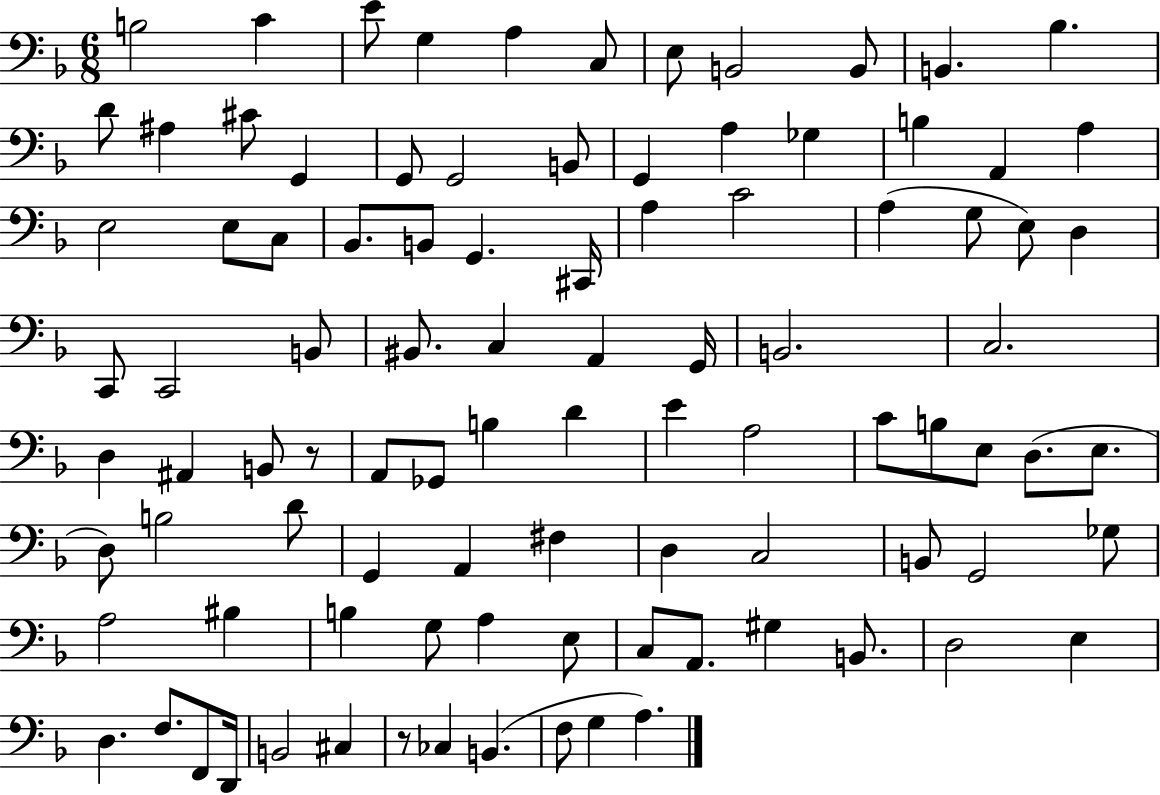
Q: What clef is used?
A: bass